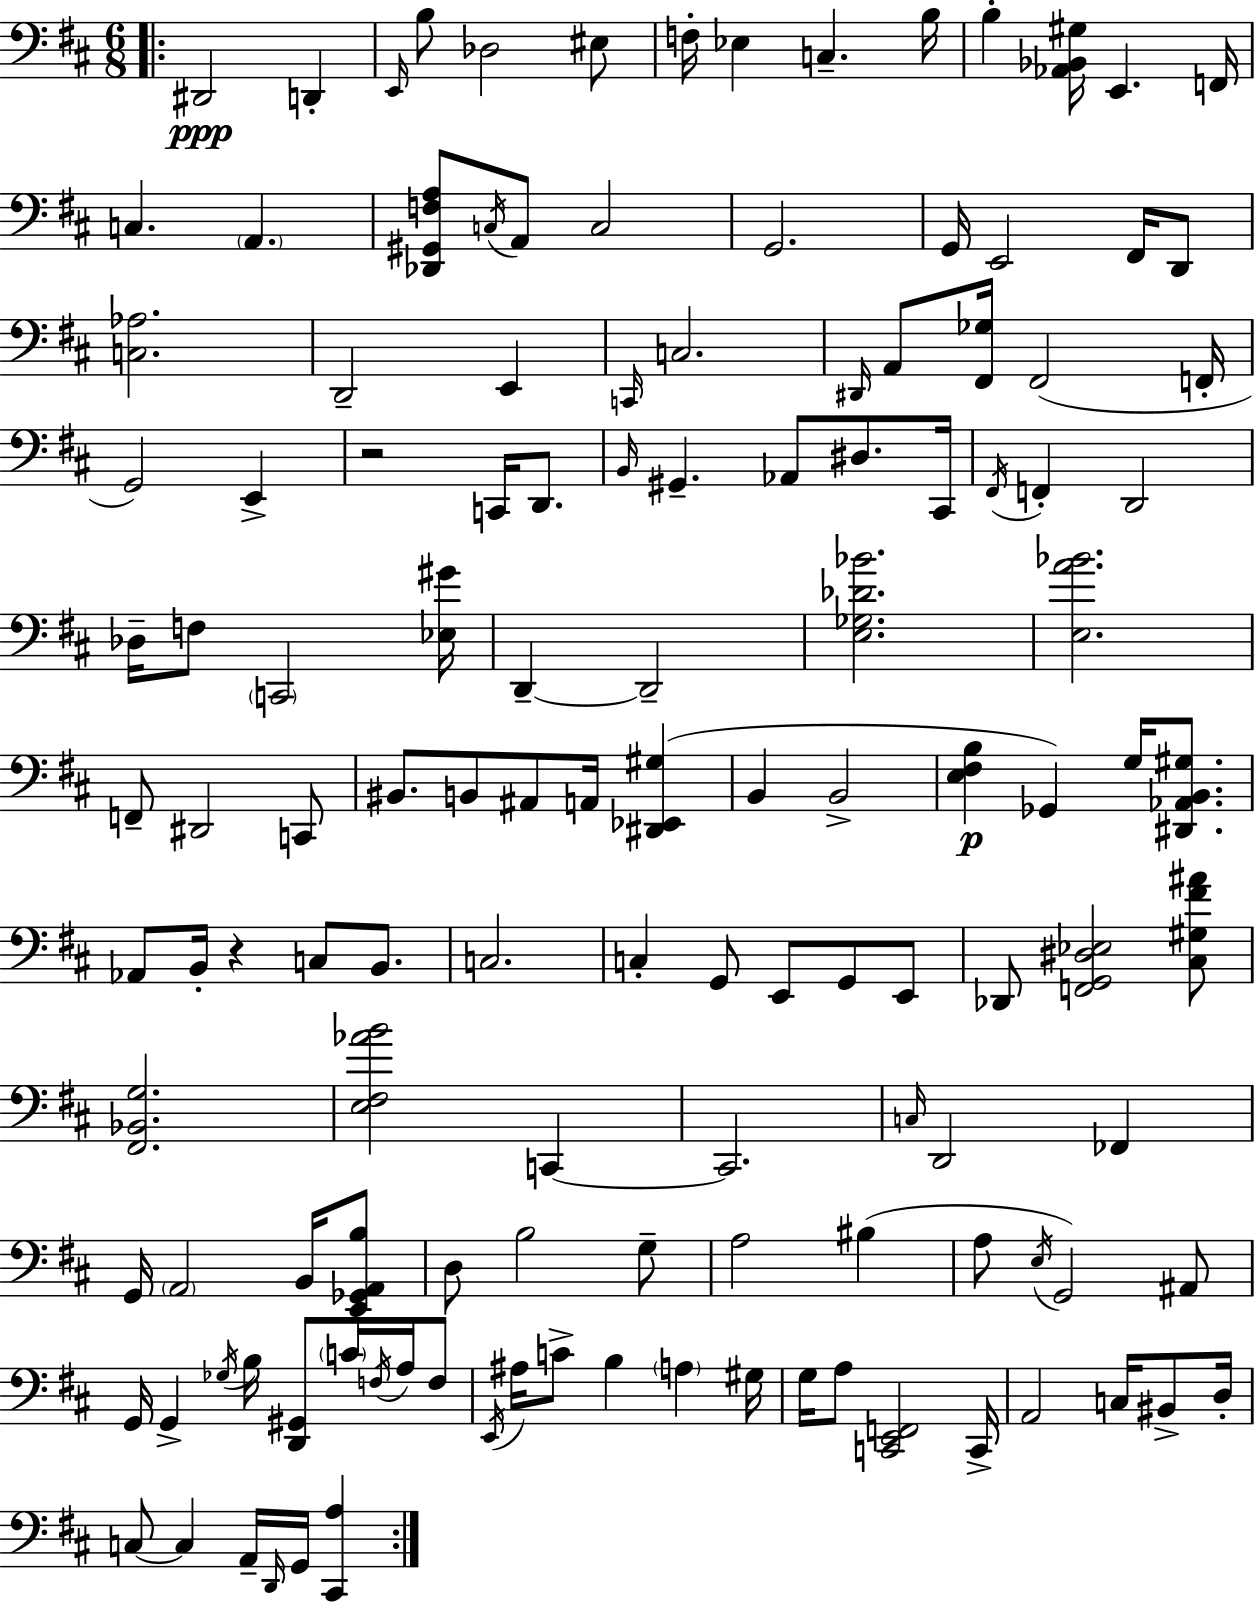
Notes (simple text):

D#2/h D2/q {E2/s} B3/e Db3/h E#3/e F3/s Eb3/q C3/q. B3/s B3/q [Ab2,Bb2,G#3]/s E2/q. F2/s C3/q. A2/q. [Db2,G#2,F3,A3]/e {C3/s} A2/e C3/h G2/h. G2/s E2/h F#2/s D2/e [C3,Ab3]/h. D2/h E2/q {C2/s} C3/h. {D#2/s} A2/e [F#2,Gb3]/s F#2/h F2/s G2/h E2/q R/h C2/s D2/e. {B2/s} G#2/q. Ab2/e D#3/e. C#2/s {F#2/s} F2/q D2/h Db3/s F3/e C2/h [Eb3,G#4]/s D2/q D2/h [E3,Gb3,Db4,Bb4]/h. [E3,A4,Bb4]/h. F2/e D#2/h C2/e B#2/e. B2/e A#2/e A2/s [D#2,Eb2,G#3]/q B2/q B2/h [E3,F#3,B3]/q Gb2/q G3/s [D#2,Ab2,B2,G#3]/e. Ab2/e B2/s R/q C3/e B2/e. C3/h. C3/q G2/e E2/e G2/e E2/e Db2/e [F2,G2,D#3,Eb3]/h [C#3,G#3,F#4,A#4]/e [F#2,Bb2,G3]/h. [E3,F#3,Ab4,B4]/h C2/q C2/h. {C3/s} D2/h Fb2/q G2/s A2/h B2/s [E2,Gb2,A2,B3]/e D3/e B3/h G3/e A3/h B#3/q A3/e {E3/s} G2/h A#2/e G2/s G2/q {Gb3/s} B3/s [D2,G#2]/e C4/s {F3/s} A3/s F3/e {E2/s} A#3/s C4/e B3/q A3/q G#3/s G3/s A3/e [C2,E2,F2]/h C2/s A2/h C3/s B#2/e D3/s C3/e C3/q A2/s {D2/s} G2/s [C#2,A3]/q